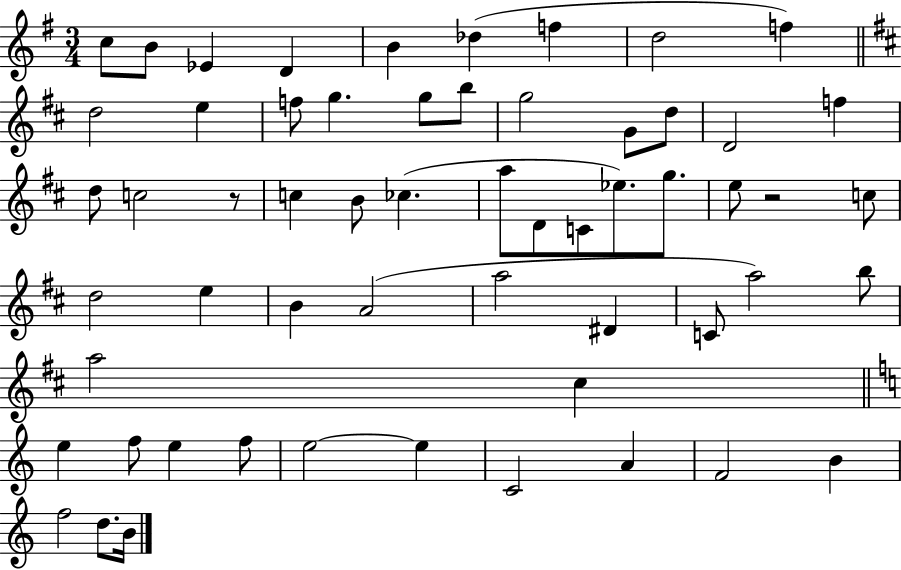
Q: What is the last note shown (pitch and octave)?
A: B4